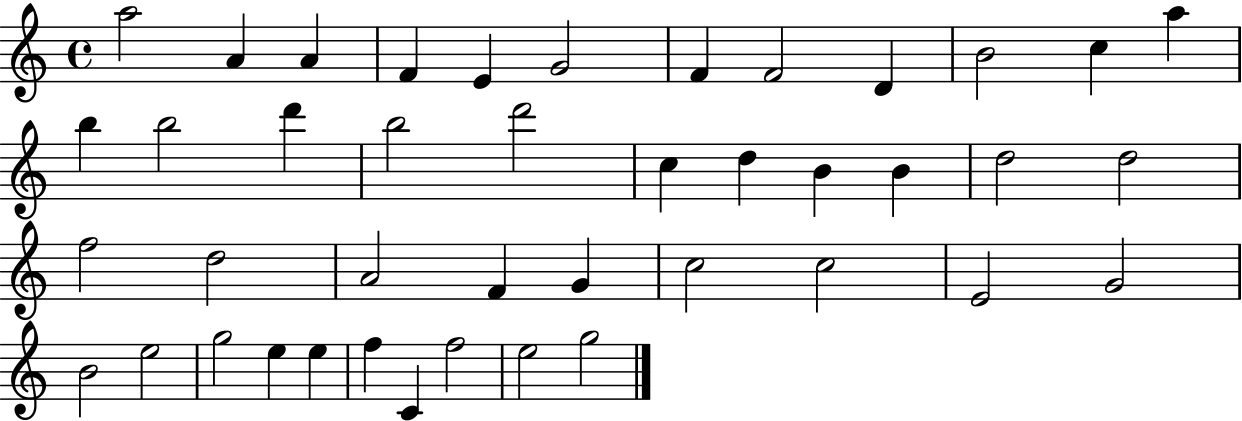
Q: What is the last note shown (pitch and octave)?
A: G5